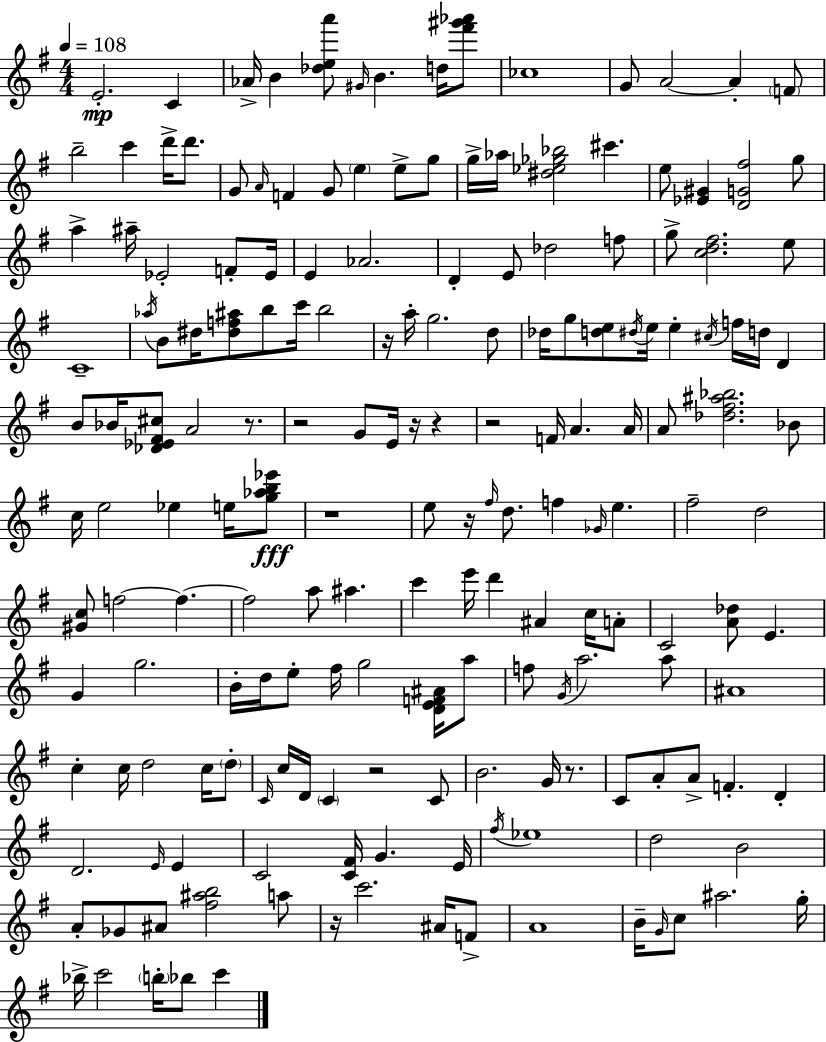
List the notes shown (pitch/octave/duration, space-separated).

E4/h. C4/q Ab4/s B4/q [Db5,E5,A6]/e {G#4/s} B4/q. D5/s [F#6,G#6,Ab6]/e Cb5/w G4/e A4/h A4/q F4/e B5/h C6/q D6/s D6/e. G4/e {A4/s} F4/q G4/e E5/q E5/e G5/e G5/s Ab5/s [D#5,Eb5,Gb5,Bb5]/h C#6/q. E5/e [Eb4,G#4]/q [D4,G4,F#5]/h G5/e A5/q A#5/s Eb4/h F4/e Eb4/s E4/q Ab4/h. D4/q E4/e Db5/h F5/e G5/e [C5,D5,F#5]/h. E5/e C4/w {Ab5/s} B4/e D#5/s [D#5,F5,A#5]/e B5/e C6/s B5/h R/s A5/s G5/h. D5/e Db5/s G5/e [D5,E5]/e {D#5/s} E5/s E5/q {C#5/s} F5/s D5/s D4/q B4/e Bb4/s [Db4,Eb4,F#4,C#5]/e A4/h R/e. R/h G4/e E4/s R/s R/q R/h F4/s A4/q. A4/s A4/e [Db5,F#5,A#5,Bb5]/h. Bb4/e C5/s E5/h Eb5/q E5/s [G5,Ab5,B5,Eb6]/e R/w E5/e R/s {F#5/s} D5/e. F5/q {Gb4/s} E5/q. F#5/h D5/h [G#4,C5]/e F5/h F5/q. F5/h A5/e A#5/q. C6/q E6/s D6/q A#4/q C5/s A4/e C4/h [A4,Db5]/e E4/q. G4/q G5/h. B4/s D5/s E5/e F#5/s G5/h [D4,E4,F4,A#4]/s A5/e F5/e {G4/s} A5/h. A5/e A#4/w C5/q C5/s D5/h C5/s D5/e {C4/s} C5/s D4/s C4/q R/h C4/e B4/h. G4/s R/e. C4/e A4/e A4/e F4/q. D4/q D4/h. {E4/s} E4/q C4/h [C4,F#4]/s G4/q. E4/s {F#5/s} Eb5/w D5/h B4/h A4/e Gb4/e A#4/e [F#5,A#5,B5]/h A5/e R/s C6/h. A#4/s F4/e A4/w B4/s {G4/s} C5/e A#5/h. G5/s Bb5/s C6/h B5/s Bb5/e C6/q